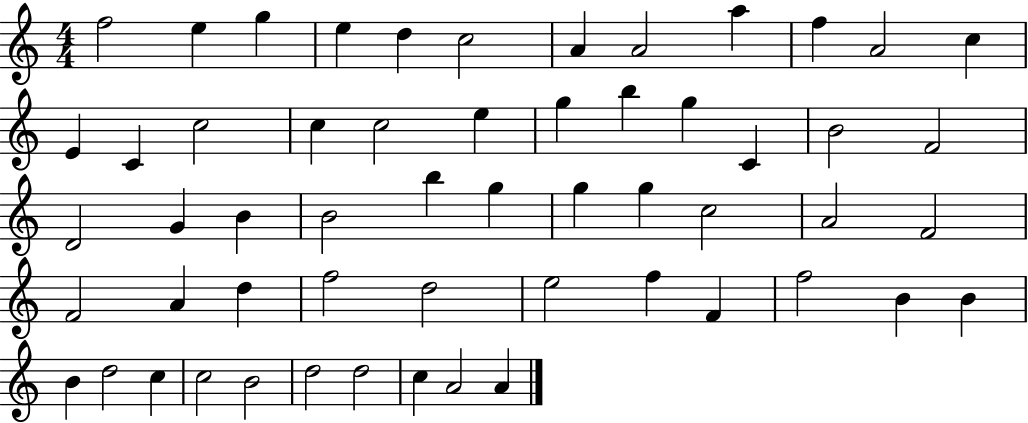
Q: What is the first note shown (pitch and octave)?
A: F5